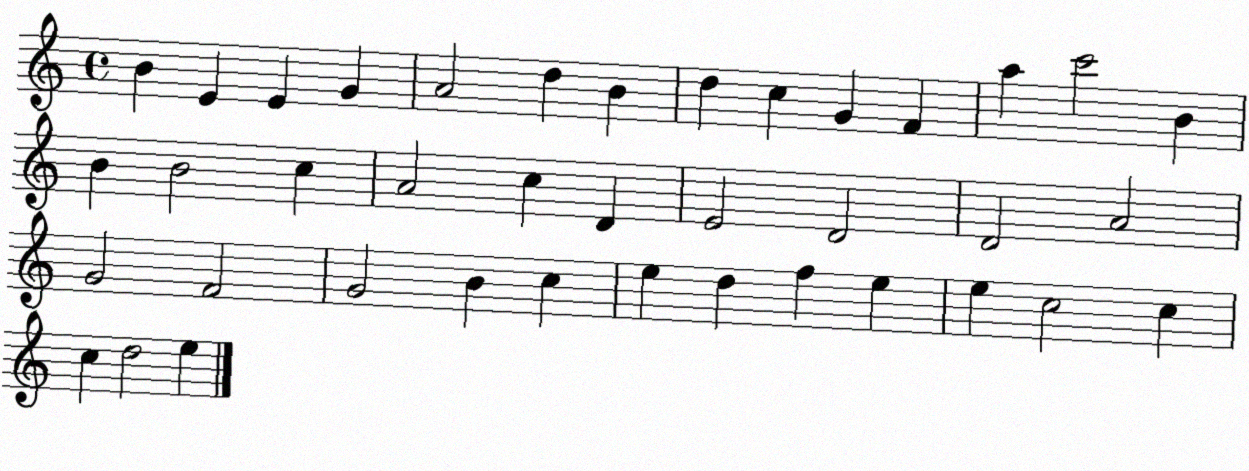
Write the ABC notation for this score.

X:1
T:
M:C
L:1/8
K:C
B2 E2 E2 G2 | A4 d2 B2 | d2 c2 G2 F2 | a2 c'4 B2 |
B2 B4 c2 | A4 c2 D2 | E4 D4 | D4 A4 |
G4 F4 | G4 B2 c2 | e2 d2 f2 e2 | e2 c4 c2 |
c2 d4 e2 |]